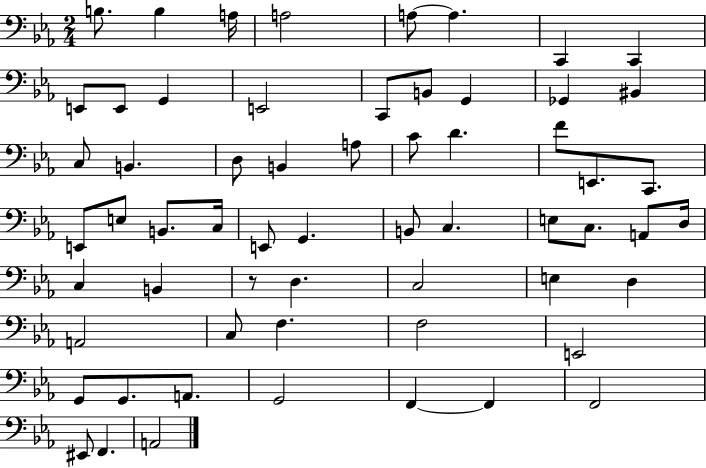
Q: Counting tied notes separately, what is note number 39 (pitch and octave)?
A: D3